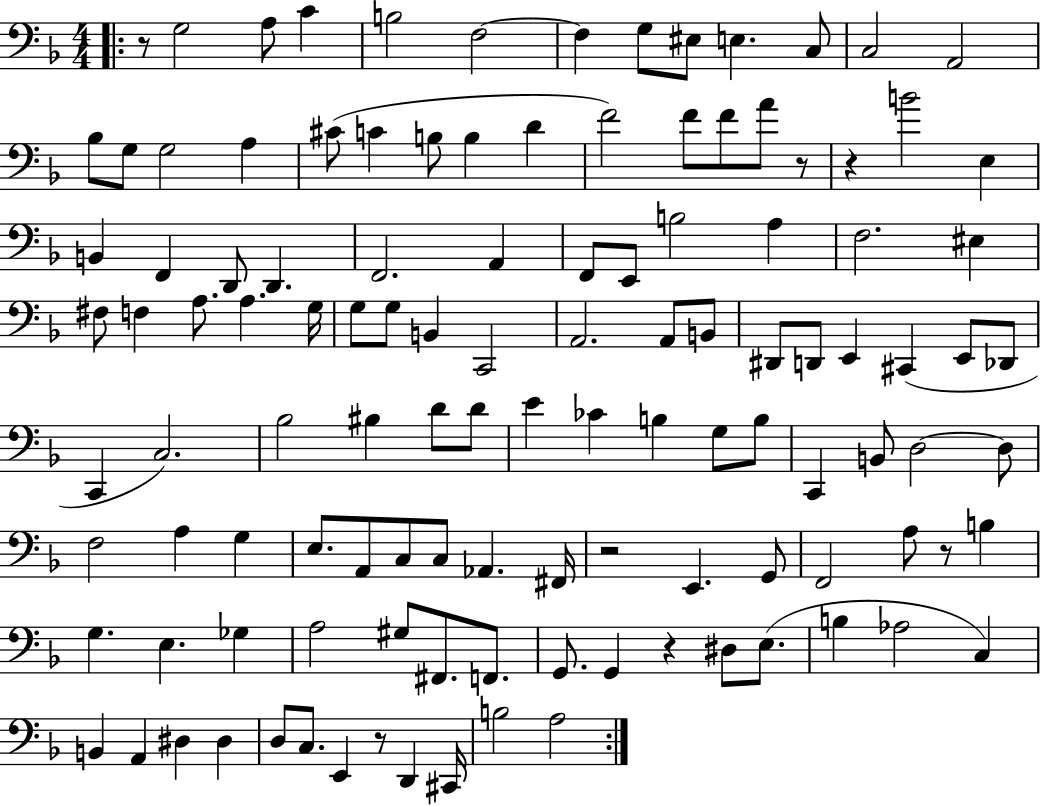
R/e G3/h A3/e C4/q B3/h F3/h F3/q G3/e E#3/e E3/q. C3/e C3/h A2/h Bb3/e G3/e G3/h A3/q C#4/e C4/q B3/e B3/q D4/q F4/h F4/e F4/e A4/e R/e R/q B4/h E3/q B2/q F2/q D2/e D2/q. F2/h. A2/q F2/e E2/e B3/h A3/q F3/h. E#3/q F#3/e F3/q A3/e. A3/q. G3/s G3/e G3/e B2/q C2/h A2/h. A2/e B2/e D#2/e D2/e E2/q C#2/q E2/e Db2/e C2/q C3/h. Bb3/h B#3/q D4/e D4/e E4/q Cb4/q B3/q G3/e B3/e C2/q B2/e D3/h D3/e F3/h A3/q G3/q E3/e. A2/e C3/e C3/e Ab2/q. F#2/s R/h E2/q. G2/e F2/h A3/e R/e B3/q G3/q. E3/q. Gb3/q A3/h G#3/e F#2/e. F2/e. G2/e. G2/q R/q D#3/e E3/e. B3/q Ab3/h C3/q B2/q A2/q D#3/q D#3/q D3/e C3/e. E2/q R/e D2/q C#2/s B3/h A3/h